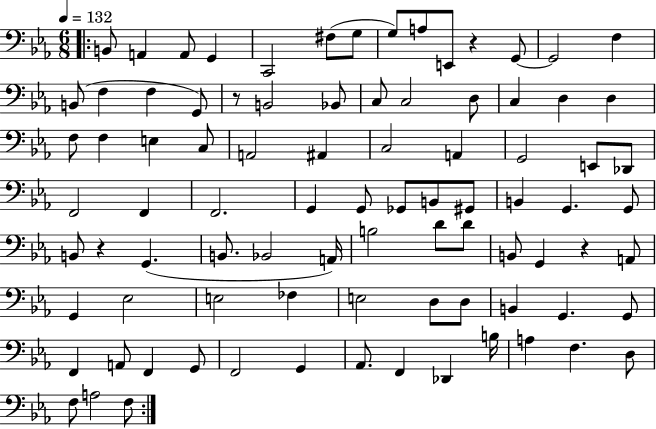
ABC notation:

X:1
T:
M:6/8
L:1/8
Q:1/4=132
K:Eb clef=bass
|: =B,, =A,,2 =A,, G,,2 | C,,4 (^F, G, | G,) =A, =E,, z2 G,,- | G,,4 F,2 |
(=B,, F,2 F,2 G,,) | z =B,,4 _B,, | C, C,4 D, | C,2 D,2 D,2 |
F, F,2 =E,2 C, | =A,,4 ^A,,2 | C,4 =A,,2 | G,,4 =E,, _D,, |
F,,4 F,,2 | F,,6 | G,,2 G,, _G,, =B,, ^G,, | =B,,2 G,,3 G,, |
=B,, z2 (G,,3 | =B,,3/2 _B,,4 =A,,/2) | =B,4 D D | =B,, G,,2 z2 =A,, |
G,,2 E,4 | =E,4 _F,2 | =E,4 D, D, | =B,,2 G,,3 G,, |
F,,2 =A,, F,,2 G,, | F,,4 G,,2 | A,,3/2 F,,2 _D,,2 =B,/2 | =A,2 F,3 D, |
F, =A,4 F, :|